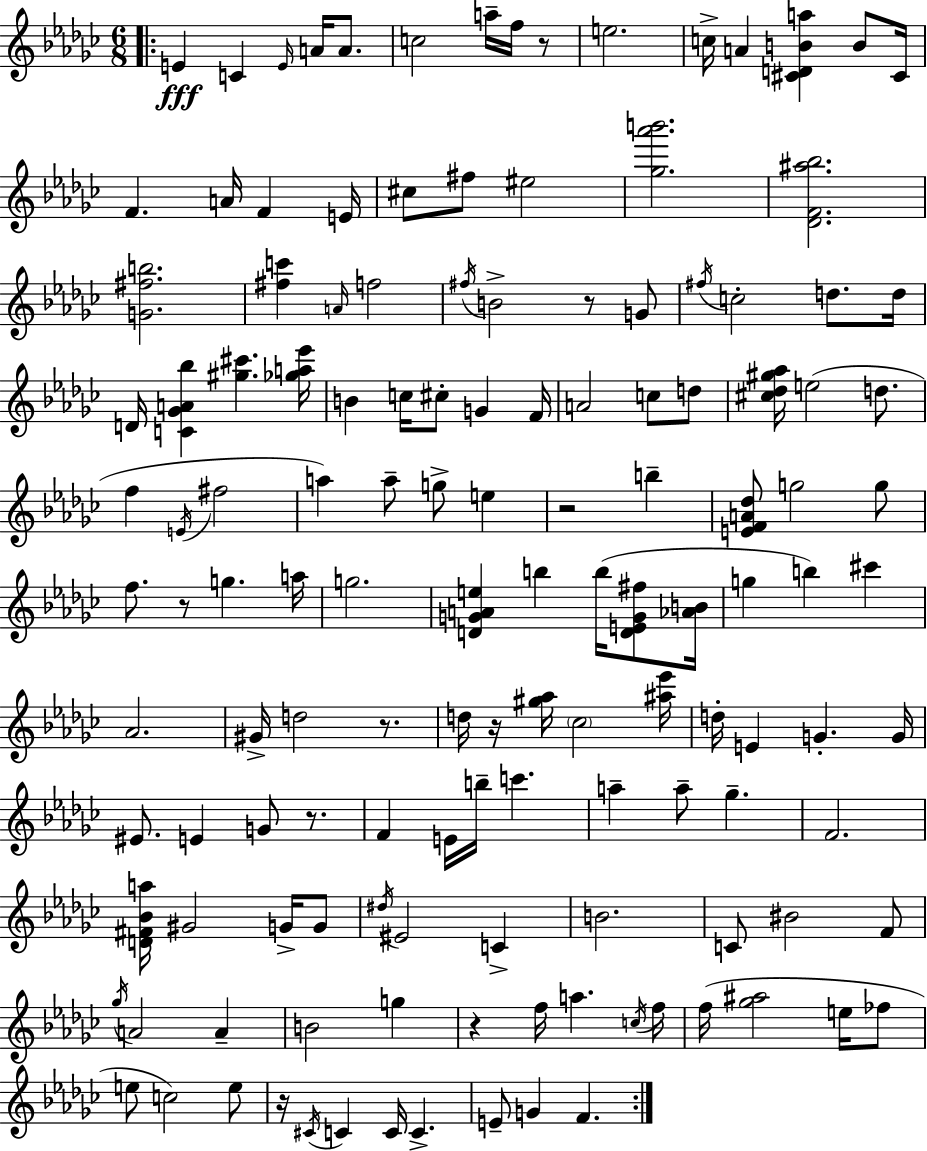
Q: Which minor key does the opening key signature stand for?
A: Eb minor